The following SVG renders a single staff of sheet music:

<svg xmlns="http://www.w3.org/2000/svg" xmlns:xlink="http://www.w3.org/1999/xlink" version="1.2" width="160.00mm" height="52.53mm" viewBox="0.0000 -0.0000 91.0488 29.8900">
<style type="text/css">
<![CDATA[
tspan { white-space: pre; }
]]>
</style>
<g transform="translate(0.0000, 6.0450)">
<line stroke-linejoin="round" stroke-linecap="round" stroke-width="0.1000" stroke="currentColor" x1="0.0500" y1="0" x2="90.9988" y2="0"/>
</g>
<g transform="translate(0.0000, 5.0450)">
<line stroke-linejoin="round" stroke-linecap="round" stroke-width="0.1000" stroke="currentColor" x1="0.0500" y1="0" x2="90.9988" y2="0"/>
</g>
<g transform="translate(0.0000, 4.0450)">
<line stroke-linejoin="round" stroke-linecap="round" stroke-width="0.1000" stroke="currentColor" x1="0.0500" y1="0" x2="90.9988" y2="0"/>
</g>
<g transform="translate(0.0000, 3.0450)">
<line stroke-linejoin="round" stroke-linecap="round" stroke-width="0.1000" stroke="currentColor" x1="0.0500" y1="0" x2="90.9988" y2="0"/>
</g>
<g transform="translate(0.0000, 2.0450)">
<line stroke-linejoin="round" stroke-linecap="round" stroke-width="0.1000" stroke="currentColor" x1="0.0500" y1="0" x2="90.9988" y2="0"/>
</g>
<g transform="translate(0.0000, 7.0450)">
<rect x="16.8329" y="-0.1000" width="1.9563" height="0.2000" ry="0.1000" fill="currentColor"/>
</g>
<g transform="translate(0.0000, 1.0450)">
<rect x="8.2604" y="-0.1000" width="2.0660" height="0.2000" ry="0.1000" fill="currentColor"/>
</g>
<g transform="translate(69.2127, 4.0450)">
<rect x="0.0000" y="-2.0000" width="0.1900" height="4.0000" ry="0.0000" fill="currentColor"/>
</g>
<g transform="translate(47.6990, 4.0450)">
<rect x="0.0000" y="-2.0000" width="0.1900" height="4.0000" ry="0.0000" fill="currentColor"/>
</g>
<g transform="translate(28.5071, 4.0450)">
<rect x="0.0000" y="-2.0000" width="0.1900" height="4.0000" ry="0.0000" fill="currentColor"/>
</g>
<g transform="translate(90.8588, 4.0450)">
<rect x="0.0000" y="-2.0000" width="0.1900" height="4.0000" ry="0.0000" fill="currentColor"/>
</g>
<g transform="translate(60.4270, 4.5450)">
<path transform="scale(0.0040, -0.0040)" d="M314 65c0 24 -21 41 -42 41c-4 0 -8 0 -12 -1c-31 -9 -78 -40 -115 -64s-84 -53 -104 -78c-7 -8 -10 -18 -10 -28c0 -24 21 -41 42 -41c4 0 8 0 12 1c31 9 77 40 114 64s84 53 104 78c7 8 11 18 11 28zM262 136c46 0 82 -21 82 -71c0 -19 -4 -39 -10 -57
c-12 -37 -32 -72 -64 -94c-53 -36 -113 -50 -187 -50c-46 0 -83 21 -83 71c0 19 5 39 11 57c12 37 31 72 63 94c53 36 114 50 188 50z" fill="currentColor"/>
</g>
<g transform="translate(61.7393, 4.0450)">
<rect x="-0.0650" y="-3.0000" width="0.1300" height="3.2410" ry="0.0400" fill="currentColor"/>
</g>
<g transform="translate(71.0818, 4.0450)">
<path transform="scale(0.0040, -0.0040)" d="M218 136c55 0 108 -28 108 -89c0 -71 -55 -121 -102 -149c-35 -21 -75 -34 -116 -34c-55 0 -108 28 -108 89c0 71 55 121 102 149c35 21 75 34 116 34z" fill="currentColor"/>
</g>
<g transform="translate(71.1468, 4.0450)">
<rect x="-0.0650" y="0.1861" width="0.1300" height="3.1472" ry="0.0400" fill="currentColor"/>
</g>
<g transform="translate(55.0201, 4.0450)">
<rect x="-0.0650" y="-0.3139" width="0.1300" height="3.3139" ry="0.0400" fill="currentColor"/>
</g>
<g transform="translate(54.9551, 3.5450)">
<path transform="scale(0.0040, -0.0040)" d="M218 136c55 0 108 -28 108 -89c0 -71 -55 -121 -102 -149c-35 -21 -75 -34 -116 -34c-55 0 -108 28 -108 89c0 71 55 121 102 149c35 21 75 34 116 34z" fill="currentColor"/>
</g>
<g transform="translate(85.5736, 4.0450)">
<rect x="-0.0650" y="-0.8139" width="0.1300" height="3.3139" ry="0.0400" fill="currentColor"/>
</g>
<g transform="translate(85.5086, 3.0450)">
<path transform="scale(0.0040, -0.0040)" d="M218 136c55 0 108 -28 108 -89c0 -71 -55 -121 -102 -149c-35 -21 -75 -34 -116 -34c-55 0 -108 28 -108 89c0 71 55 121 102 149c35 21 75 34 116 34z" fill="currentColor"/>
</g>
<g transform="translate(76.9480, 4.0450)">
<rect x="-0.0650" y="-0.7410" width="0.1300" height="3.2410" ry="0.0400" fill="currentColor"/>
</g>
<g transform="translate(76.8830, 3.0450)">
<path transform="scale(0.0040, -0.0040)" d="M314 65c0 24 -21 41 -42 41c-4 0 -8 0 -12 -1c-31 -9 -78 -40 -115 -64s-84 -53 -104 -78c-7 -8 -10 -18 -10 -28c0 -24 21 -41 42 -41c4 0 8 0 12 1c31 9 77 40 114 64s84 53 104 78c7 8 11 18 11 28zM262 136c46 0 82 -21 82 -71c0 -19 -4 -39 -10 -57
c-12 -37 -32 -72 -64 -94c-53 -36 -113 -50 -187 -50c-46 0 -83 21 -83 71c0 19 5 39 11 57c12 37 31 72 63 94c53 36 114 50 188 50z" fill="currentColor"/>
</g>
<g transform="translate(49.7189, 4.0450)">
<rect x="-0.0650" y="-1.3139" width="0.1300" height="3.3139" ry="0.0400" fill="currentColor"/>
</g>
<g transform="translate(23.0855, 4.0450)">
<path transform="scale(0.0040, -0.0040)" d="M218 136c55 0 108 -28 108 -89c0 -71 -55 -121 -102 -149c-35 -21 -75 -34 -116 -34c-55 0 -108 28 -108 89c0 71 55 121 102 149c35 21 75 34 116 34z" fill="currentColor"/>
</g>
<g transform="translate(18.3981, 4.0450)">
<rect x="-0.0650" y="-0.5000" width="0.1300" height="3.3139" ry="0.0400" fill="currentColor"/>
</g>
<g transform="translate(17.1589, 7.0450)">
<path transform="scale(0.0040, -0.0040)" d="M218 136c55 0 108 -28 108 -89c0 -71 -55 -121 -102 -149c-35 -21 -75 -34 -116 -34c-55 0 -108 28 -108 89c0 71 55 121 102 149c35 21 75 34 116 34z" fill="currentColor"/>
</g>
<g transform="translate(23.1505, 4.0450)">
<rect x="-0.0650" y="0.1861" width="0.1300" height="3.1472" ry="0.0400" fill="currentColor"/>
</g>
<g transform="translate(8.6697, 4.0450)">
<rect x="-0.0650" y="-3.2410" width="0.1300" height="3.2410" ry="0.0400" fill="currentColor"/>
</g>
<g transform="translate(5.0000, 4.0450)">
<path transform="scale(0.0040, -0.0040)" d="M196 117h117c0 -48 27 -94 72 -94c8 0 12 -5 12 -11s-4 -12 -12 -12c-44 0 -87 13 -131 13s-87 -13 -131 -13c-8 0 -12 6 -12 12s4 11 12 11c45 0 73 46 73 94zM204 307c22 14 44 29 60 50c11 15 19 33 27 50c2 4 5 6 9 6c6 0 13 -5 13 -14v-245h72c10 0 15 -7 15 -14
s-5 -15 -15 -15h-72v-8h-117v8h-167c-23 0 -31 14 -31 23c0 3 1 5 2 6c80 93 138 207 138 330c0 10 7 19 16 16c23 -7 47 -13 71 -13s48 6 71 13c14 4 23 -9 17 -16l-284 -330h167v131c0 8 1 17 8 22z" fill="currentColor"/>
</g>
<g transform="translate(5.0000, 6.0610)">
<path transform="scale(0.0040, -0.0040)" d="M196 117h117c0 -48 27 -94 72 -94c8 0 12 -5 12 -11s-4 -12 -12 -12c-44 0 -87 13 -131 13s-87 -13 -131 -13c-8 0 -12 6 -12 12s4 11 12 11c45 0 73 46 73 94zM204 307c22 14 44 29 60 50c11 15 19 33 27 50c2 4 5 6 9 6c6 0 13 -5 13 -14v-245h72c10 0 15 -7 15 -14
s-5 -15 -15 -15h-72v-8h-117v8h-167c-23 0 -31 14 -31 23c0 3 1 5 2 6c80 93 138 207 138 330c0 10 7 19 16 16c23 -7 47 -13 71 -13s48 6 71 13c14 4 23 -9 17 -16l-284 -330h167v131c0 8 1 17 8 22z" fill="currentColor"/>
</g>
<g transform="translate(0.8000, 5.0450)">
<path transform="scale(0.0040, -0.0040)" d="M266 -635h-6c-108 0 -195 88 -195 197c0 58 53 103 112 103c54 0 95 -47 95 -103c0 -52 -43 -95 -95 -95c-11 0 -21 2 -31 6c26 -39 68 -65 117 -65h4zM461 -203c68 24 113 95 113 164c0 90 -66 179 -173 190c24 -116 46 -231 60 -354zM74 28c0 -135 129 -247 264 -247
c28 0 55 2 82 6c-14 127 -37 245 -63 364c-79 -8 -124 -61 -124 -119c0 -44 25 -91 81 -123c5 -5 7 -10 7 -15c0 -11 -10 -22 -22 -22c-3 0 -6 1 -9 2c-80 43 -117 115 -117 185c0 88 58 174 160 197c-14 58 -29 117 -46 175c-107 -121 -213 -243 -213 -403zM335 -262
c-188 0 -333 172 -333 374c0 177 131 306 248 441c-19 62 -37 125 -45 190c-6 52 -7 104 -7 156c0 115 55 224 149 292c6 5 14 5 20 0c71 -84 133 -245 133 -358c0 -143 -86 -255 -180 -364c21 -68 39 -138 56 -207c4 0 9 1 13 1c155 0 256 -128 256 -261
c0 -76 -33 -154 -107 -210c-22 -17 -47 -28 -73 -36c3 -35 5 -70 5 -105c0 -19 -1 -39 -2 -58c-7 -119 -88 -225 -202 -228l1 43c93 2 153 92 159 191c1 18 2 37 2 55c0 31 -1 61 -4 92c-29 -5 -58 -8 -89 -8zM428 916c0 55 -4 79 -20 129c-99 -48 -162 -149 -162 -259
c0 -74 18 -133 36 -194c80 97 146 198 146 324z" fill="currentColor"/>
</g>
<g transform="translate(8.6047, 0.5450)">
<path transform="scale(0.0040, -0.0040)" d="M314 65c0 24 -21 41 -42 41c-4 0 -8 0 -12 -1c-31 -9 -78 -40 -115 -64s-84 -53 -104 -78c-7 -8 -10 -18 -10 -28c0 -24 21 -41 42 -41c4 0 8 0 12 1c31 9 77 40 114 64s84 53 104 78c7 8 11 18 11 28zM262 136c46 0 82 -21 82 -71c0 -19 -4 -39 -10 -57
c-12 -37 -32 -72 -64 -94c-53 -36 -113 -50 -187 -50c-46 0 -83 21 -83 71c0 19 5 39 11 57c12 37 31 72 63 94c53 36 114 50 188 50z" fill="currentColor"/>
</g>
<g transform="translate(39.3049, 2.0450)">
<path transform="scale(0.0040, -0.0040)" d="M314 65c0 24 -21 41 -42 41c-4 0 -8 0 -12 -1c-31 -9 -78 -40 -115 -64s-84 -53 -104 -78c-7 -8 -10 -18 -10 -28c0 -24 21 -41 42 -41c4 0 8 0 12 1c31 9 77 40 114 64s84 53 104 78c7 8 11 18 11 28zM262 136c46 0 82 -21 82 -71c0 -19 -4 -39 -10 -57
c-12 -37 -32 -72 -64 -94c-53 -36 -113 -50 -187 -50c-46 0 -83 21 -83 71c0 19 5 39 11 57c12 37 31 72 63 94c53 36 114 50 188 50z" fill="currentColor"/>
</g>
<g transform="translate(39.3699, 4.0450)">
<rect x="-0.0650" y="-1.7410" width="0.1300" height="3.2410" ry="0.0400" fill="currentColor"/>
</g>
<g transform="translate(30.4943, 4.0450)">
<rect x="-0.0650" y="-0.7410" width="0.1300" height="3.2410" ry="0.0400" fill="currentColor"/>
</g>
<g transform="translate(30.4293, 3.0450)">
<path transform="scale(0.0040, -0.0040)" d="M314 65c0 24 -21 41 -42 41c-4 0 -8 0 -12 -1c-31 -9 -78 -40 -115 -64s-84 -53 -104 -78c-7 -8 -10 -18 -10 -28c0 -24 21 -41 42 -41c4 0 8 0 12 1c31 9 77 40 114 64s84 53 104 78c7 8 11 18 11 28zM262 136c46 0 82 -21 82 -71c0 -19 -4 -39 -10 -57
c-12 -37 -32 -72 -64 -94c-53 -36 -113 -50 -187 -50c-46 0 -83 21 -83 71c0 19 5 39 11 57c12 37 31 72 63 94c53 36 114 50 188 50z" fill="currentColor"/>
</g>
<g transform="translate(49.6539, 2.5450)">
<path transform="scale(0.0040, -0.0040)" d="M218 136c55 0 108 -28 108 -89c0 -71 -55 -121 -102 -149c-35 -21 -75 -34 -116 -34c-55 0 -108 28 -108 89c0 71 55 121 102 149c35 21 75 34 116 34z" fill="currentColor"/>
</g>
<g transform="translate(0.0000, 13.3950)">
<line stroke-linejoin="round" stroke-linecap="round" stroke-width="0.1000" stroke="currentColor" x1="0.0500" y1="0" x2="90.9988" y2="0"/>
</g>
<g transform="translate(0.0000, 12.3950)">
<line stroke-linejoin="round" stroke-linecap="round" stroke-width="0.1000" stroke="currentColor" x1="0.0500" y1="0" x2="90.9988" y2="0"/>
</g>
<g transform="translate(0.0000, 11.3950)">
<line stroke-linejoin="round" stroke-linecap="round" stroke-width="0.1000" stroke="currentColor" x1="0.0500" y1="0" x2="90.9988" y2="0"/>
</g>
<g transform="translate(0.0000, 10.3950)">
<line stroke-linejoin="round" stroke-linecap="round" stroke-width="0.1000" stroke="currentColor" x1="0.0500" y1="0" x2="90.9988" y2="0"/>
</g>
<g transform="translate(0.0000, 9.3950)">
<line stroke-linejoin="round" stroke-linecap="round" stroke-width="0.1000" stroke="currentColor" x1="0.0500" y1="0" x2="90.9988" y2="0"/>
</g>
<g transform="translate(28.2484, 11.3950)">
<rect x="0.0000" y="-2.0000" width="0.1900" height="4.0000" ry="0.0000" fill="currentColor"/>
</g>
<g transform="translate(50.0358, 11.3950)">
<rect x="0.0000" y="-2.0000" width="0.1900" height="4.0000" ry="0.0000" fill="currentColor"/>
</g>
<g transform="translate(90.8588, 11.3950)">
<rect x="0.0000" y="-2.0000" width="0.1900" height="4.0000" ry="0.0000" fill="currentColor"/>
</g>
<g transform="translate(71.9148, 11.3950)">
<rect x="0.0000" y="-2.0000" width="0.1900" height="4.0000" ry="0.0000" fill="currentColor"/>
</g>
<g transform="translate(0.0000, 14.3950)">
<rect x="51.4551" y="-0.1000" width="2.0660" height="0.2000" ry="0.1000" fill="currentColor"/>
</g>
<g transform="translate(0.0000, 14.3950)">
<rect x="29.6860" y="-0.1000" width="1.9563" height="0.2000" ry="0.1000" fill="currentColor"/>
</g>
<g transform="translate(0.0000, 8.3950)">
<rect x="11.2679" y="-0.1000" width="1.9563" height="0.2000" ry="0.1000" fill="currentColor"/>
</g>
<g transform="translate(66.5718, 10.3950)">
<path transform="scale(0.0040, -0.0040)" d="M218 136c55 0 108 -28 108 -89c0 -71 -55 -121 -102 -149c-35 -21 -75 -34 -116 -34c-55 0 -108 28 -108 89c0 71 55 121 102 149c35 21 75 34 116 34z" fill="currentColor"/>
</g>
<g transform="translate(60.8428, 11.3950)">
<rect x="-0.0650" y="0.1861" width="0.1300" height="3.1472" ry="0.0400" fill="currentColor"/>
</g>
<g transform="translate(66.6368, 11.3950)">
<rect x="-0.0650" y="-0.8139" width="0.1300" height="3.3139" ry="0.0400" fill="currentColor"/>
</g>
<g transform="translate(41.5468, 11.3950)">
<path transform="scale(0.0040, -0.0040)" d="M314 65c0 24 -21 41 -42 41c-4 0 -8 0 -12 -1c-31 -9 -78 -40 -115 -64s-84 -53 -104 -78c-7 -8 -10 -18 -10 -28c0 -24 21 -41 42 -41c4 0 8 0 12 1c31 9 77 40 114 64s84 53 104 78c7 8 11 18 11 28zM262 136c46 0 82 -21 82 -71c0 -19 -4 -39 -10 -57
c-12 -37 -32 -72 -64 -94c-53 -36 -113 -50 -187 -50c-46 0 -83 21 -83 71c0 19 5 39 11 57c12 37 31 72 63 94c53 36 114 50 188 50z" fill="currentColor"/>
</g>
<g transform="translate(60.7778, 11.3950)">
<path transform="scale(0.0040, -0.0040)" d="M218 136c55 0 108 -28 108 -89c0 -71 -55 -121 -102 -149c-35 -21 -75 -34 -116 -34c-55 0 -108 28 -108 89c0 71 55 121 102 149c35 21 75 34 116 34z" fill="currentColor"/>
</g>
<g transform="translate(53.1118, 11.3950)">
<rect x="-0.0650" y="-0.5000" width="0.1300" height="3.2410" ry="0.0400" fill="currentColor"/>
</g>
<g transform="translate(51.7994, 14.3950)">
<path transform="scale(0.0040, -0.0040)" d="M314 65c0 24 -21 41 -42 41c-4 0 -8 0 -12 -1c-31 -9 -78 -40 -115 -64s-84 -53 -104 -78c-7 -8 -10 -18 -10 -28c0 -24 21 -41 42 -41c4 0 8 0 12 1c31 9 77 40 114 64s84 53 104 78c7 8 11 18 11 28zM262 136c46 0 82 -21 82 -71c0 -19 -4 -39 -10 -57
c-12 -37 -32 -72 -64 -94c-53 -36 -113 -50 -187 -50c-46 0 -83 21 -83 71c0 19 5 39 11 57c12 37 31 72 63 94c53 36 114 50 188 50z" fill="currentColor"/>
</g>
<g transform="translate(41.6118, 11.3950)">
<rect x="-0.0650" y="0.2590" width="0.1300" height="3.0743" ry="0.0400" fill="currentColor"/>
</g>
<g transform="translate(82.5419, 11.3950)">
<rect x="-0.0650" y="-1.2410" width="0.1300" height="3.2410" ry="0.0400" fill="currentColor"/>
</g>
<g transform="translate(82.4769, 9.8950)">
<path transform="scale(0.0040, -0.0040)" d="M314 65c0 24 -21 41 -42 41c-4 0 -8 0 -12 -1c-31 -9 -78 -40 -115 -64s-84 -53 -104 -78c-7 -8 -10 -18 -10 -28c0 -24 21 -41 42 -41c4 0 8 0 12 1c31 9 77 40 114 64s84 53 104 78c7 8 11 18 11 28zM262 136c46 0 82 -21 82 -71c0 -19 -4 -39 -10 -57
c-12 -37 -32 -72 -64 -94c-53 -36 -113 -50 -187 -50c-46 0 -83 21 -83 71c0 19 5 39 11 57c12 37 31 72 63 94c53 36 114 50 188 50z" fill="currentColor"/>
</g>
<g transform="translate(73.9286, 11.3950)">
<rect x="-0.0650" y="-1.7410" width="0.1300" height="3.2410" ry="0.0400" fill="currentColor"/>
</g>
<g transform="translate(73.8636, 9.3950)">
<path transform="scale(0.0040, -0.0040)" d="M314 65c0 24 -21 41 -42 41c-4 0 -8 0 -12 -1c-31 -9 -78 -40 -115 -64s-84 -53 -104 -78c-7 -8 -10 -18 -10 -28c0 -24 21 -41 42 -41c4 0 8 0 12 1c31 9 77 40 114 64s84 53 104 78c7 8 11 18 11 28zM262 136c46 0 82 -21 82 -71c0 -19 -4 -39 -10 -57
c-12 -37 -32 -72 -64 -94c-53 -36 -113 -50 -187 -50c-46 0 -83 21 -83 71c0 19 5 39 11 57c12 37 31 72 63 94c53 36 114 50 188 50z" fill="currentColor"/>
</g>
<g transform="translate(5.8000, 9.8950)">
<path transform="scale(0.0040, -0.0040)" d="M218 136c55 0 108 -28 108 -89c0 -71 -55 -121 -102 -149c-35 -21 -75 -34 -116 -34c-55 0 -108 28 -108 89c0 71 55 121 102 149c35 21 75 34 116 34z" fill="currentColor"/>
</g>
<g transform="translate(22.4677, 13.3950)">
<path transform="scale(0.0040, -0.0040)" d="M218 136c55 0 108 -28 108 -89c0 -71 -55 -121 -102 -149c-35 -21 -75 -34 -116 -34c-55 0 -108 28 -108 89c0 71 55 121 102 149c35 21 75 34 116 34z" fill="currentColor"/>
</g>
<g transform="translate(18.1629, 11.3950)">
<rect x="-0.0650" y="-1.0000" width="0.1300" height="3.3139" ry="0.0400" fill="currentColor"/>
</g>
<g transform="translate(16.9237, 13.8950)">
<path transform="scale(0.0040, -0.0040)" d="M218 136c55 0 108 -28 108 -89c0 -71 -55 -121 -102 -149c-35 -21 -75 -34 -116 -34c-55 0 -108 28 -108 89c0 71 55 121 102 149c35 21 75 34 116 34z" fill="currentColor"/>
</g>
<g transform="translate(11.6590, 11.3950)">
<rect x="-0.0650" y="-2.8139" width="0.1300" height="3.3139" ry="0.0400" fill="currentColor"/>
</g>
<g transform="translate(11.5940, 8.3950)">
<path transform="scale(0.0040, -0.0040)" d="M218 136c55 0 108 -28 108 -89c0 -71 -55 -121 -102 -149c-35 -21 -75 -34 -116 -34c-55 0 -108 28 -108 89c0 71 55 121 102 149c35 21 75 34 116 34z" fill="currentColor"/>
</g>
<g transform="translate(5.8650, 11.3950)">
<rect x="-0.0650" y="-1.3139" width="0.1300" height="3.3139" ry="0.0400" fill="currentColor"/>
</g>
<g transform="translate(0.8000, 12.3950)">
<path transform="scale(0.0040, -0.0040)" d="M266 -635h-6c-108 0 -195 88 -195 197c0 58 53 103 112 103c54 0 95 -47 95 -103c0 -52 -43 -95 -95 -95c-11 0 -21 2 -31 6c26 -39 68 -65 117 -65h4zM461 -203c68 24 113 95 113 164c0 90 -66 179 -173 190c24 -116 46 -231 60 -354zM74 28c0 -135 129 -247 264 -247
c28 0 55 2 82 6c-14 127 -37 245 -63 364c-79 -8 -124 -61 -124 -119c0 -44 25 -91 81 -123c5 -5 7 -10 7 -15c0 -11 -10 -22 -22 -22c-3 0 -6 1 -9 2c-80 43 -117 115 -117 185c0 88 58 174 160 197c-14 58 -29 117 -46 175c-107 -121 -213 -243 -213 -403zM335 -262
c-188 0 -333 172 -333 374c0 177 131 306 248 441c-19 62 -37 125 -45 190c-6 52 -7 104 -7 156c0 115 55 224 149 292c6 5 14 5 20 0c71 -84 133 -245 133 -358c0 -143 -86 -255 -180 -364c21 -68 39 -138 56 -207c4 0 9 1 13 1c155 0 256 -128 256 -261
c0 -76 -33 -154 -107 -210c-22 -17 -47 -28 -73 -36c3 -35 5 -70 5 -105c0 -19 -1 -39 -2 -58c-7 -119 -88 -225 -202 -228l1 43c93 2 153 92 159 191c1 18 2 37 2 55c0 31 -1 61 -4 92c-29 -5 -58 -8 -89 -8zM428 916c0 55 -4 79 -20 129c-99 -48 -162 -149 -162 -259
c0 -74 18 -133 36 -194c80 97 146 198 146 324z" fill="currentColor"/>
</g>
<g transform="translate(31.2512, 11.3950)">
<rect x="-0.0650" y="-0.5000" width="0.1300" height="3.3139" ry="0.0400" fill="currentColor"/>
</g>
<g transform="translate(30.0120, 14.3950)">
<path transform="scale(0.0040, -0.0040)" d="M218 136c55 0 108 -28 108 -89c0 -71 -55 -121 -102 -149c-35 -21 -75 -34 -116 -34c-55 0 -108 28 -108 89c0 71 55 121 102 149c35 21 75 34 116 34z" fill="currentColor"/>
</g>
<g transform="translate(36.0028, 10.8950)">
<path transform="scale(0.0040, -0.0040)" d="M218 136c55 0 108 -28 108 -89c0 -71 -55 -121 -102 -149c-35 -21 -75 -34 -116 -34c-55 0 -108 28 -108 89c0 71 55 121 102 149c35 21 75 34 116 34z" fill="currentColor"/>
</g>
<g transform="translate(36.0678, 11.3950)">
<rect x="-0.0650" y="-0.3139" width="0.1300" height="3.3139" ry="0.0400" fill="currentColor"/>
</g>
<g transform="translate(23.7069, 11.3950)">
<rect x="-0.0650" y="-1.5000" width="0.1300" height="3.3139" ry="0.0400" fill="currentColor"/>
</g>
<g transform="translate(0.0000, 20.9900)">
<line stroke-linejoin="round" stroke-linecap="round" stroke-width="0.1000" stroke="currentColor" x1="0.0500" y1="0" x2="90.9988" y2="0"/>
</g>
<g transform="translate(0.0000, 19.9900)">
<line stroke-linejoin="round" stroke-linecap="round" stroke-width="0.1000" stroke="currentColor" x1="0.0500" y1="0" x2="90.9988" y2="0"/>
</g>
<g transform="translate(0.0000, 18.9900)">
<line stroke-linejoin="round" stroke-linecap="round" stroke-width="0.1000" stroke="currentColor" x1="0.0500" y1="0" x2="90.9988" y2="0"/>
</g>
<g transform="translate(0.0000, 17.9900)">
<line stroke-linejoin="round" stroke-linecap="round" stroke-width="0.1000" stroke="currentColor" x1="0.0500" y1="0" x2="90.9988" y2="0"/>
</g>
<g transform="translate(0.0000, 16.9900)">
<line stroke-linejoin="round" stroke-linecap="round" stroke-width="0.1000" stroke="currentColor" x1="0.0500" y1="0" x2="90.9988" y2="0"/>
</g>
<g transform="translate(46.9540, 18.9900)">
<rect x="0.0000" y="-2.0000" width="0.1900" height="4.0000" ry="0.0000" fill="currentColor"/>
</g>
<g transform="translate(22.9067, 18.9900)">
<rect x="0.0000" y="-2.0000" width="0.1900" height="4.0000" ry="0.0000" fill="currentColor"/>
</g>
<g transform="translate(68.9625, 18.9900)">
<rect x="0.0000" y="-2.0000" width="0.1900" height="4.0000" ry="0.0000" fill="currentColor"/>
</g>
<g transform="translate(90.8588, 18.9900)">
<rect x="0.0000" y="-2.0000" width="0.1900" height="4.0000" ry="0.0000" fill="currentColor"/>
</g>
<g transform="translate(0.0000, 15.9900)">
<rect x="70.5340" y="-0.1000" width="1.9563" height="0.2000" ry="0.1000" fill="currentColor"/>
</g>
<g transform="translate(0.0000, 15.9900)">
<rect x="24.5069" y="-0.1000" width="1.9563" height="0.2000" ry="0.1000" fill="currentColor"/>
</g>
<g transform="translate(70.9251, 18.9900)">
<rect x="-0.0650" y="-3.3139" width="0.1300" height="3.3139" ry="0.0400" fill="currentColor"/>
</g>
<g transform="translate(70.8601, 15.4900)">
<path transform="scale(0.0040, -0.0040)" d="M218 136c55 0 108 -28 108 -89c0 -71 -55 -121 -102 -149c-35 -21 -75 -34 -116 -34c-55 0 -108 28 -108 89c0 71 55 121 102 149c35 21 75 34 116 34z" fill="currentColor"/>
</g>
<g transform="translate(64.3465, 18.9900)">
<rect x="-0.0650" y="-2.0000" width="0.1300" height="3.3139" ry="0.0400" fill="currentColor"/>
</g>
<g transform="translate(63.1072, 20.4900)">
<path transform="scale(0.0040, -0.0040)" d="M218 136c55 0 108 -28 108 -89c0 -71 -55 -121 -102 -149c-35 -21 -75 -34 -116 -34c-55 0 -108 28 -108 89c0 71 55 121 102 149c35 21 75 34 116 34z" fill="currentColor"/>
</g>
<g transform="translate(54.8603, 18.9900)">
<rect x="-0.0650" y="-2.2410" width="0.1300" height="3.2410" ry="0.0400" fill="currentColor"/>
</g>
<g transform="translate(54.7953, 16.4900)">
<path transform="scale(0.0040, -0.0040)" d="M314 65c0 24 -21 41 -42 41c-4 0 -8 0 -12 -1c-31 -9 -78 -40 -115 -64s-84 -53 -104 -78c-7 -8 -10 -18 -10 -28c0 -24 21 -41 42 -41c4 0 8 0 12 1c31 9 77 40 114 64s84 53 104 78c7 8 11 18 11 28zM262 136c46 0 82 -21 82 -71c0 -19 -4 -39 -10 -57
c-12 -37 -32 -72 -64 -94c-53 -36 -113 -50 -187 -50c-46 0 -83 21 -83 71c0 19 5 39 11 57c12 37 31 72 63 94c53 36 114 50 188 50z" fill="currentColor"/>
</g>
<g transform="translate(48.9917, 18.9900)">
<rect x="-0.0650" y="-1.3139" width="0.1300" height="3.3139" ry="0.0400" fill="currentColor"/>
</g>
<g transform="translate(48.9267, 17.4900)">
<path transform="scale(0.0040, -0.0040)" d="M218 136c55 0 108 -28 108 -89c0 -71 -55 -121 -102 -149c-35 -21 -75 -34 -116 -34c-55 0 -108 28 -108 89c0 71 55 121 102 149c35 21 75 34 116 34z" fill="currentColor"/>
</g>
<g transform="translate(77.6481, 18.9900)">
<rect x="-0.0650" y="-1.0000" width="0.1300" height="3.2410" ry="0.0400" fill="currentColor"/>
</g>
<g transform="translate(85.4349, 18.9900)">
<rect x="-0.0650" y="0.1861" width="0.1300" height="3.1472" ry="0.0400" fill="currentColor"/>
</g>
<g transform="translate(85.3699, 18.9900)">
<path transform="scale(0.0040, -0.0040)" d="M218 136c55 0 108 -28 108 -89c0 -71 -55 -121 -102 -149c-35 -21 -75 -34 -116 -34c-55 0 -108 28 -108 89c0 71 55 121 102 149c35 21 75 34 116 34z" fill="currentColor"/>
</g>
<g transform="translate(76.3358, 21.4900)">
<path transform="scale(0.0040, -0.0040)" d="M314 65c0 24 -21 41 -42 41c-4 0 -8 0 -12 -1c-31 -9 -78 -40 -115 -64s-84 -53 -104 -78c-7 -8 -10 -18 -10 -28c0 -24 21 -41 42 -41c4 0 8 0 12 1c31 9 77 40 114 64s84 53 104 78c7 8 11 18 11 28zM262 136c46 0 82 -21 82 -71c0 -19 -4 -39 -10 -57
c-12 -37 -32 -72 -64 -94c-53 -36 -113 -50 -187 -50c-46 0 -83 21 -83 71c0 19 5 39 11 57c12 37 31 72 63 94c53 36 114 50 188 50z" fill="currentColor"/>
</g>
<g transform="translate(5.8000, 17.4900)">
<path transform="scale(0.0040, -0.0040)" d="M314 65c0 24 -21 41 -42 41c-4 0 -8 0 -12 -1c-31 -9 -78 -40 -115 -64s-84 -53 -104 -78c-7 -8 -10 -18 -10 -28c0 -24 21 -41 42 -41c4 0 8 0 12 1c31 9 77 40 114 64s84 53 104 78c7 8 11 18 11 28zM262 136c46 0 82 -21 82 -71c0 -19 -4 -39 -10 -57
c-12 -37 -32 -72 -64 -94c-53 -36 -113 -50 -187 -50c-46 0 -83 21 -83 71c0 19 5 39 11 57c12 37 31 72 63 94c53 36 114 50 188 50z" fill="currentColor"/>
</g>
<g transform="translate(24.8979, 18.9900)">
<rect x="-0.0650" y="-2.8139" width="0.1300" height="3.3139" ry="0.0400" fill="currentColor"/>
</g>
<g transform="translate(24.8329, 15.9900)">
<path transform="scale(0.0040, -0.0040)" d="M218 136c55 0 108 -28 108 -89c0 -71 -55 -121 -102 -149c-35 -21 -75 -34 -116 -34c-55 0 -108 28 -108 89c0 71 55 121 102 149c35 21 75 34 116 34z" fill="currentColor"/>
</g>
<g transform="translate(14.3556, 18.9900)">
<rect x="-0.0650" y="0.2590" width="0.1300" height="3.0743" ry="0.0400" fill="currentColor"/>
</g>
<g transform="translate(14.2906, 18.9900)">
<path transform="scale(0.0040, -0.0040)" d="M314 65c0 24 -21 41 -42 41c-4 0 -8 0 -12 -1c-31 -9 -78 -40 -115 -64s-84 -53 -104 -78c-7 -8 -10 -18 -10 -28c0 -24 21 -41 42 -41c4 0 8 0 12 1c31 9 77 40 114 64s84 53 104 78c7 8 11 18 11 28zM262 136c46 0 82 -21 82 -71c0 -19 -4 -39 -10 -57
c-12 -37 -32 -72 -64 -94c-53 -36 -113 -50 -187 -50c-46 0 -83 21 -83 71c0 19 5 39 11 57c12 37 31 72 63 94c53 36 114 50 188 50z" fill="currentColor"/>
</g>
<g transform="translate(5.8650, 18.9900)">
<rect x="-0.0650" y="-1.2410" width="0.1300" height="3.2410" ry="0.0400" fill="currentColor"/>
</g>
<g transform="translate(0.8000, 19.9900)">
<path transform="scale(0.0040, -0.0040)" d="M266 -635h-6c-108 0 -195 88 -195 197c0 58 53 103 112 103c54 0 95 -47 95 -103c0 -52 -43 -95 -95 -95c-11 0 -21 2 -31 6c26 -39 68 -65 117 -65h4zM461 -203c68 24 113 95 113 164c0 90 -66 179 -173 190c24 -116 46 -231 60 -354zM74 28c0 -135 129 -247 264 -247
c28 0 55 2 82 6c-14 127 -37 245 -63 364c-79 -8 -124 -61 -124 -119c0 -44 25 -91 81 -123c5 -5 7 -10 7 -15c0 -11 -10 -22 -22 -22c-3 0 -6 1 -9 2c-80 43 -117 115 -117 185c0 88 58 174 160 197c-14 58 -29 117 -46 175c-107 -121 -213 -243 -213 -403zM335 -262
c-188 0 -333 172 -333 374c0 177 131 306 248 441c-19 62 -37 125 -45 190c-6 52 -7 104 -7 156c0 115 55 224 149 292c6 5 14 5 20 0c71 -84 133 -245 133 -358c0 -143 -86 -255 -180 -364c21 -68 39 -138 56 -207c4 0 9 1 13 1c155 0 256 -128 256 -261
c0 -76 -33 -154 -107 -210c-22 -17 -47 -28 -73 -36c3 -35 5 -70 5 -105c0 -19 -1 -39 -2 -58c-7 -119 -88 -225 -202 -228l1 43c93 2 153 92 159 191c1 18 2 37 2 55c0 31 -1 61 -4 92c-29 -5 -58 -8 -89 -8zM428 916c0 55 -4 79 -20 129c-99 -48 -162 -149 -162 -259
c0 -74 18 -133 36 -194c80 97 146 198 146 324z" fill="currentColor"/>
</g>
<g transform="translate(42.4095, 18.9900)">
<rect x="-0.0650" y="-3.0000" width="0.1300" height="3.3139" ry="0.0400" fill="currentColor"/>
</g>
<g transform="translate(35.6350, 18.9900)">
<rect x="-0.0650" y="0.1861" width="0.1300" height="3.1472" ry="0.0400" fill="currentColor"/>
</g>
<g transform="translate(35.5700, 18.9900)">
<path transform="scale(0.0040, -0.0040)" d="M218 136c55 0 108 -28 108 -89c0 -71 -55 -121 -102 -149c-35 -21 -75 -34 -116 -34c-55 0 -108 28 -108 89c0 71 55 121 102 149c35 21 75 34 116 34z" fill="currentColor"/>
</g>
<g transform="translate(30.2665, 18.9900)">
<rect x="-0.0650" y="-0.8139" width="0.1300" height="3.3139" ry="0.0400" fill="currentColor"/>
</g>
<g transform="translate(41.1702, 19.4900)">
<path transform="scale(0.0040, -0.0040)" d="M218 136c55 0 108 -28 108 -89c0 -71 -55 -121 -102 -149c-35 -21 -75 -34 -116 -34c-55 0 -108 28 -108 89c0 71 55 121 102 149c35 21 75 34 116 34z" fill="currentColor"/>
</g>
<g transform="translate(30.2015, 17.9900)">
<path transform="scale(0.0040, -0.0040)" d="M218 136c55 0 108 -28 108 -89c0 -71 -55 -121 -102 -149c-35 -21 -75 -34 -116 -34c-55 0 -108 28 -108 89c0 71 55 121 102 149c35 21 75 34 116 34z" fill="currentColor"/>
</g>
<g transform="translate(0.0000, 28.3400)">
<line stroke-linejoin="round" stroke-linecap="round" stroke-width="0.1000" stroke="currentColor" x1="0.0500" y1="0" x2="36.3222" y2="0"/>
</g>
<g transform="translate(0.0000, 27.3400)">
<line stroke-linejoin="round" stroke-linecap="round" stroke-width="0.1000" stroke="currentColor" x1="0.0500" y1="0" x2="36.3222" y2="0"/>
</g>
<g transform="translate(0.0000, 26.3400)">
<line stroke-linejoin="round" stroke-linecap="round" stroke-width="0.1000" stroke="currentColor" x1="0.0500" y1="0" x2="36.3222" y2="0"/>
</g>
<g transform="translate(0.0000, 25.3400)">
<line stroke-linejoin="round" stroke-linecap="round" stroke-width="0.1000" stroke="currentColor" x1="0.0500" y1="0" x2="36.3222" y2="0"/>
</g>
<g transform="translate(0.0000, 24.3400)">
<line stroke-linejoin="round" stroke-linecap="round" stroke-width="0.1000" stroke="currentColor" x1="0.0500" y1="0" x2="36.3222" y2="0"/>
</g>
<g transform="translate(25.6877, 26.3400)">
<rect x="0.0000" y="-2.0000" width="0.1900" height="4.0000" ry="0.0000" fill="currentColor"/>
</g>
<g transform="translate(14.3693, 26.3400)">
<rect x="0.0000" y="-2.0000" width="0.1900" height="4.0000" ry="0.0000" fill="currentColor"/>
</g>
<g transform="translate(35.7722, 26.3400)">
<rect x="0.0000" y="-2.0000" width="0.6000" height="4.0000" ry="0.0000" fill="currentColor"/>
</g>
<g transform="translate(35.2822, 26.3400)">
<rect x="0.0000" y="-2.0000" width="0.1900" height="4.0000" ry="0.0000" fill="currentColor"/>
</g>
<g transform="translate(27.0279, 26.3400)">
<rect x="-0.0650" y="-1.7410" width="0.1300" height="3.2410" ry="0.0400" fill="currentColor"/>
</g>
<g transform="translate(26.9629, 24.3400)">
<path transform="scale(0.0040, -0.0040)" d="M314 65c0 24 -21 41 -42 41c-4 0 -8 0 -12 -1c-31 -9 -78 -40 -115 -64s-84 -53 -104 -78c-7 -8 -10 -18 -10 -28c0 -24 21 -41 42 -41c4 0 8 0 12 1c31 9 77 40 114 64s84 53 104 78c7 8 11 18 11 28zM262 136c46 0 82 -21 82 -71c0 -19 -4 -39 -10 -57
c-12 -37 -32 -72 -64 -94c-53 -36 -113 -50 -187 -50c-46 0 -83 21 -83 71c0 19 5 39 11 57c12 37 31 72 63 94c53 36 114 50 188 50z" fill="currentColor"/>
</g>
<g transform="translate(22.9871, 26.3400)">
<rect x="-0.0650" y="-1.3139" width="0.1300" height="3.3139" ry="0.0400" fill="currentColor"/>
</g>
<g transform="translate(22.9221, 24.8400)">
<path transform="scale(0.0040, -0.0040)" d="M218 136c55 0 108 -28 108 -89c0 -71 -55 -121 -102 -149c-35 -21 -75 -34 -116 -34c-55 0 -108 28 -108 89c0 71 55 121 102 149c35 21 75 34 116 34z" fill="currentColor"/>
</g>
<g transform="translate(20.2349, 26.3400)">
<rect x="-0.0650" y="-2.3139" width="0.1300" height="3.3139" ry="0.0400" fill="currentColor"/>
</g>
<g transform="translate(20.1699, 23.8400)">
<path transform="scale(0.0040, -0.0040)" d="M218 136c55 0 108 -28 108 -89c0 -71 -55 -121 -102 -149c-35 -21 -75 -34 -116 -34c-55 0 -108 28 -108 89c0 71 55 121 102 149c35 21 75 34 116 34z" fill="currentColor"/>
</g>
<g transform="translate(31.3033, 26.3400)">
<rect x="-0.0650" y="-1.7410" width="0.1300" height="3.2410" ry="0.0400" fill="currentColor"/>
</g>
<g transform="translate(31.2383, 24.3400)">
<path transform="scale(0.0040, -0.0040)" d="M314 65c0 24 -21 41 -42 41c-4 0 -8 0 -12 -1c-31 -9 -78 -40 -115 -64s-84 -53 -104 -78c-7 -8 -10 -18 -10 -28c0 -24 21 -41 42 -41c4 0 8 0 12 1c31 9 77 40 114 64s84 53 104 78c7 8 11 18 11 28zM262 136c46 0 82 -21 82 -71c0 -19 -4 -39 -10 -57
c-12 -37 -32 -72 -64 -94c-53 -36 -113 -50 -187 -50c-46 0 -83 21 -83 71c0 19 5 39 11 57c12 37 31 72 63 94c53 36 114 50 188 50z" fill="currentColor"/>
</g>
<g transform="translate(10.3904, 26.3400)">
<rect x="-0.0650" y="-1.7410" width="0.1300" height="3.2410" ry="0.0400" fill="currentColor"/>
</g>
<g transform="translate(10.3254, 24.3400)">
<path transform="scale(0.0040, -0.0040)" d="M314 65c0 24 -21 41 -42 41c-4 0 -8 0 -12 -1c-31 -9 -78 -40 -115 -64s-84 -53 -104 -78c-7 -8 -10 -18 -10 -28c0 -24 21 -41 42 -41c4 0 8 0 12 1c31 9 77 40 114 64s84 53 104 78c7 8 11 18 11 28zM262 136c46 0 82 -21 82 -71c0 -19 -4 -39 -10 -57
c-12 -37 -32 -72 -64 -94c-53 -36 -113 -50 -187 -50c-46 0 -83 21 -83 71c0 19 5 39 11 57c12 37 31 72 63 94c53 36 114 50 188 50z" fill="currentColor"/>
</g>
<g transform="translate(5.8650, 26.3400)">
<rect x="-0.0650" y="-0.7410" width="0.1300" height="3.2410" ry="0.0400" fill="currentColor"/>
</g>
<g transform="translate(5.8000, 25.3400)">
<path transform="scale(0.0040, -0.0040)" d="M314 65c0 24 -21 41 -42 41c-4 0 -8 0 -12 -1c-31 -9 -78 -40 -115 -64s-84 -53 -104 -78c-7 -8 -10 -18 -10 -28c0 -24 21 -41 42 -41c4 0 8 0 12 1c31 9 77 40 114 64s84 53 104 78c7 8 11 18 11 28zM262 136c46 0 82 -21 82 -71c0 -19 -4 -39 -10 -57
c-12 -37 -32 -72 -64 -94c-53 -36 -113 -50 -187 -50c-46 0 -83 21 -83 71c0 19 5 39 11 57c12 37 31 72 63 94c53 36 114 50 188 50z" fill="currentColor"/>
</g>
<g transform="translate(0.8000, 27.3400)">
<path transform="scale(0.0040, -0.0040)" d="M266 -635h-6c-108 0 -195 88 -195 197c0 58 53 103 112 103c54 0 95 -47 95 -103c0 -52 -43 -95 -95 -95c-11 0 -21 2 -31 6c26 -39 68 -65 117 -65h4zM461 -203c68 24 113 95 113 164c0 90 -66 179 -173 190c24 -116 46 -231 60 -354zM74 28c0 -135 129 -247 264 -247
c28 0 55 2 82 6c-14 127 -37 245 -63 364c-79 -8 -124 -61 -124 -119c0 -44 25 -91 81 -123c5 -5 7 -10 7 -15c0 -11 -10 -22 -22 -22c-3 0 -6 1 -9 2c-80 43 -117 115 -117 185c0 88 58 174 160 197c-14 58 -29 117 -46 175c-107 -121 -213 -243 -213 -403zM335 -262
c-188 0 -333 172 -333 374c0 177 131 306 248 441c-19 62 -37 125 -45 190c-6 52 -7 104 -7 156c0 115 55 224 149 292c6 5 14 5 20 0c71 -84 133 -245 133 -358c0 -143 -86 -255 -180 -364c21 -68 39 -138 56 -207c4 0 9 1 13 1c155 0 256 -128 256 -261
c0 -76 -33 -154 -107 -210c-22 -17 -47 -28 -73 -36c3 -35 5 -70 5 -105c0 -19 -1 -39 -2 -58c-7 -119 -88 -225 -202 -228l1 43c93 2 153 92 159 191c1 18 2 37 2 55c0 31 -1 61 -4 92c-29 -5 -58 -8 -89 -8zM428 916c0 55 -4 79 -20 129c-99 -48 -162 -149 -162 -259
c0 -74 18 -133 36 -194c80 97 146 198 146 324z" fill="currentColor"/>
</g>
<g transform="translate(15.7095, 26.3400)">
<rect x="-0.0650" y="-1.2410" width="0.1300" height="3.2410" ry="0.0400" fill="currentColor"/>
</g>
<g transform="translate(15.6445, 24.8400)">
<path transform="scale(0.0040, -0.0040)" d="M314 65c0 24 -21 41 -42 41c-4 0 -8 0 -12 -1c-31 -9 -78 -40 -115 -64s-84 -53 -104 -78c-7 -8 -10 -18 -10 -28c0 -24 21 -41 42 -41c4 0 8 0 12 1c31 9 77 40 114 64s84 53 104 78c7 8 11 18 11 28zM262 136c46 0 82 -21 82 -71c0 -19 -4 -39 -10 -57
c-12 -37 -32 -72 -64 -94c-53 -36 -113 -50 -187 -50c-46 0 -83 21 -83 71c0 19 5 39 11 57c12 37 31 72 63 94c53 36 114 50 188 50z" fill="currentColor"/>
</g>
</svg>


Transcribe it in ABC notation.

X:1
T:
M:4/4
L:1/8
K:C
b4 C2 B2 | d4 f4 | e2 c2 A4 | B2 d4 d2 |
e2 a2 D2 E2 | C2 c2 B4 | C4 B2 d2 | f4 e4 |
e4 B4 | a2 d2 B2 A2 | e2 g4 F2 | b2 D4 B2 |
d4 f4 | e4 g2 e2 | f4 f4 |]